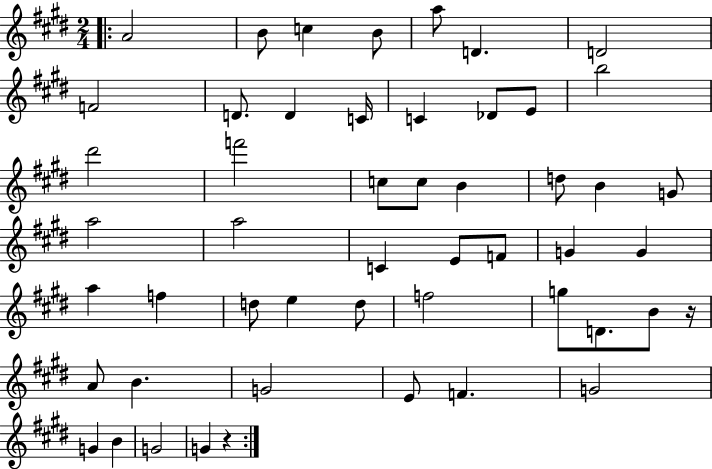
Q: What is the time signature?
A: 2/4